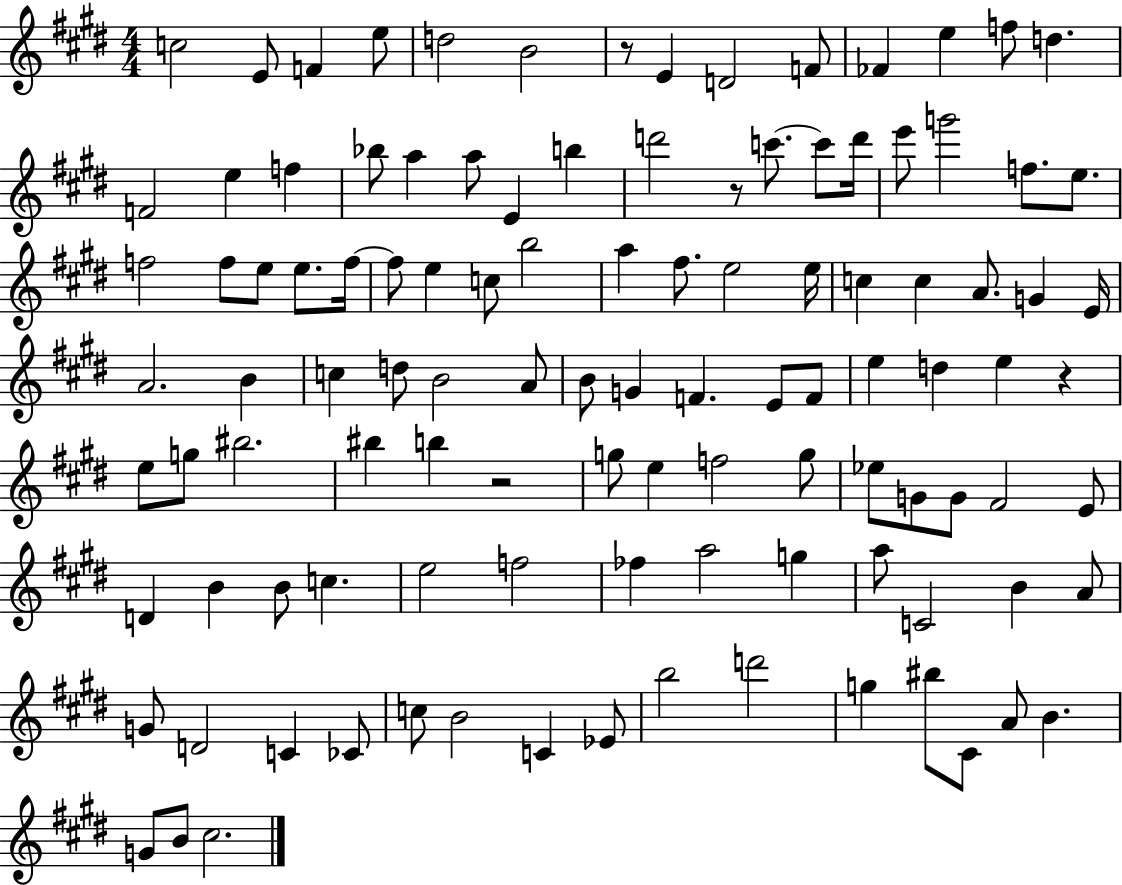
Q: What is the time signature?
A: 4/4